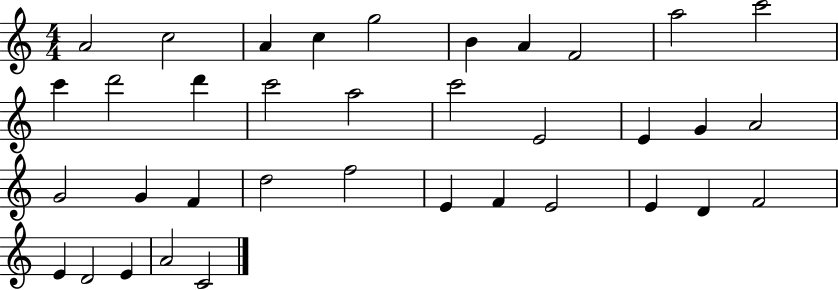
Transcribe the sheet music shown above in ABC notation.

X:1
T:
M:4/4
L:1/8
K:C
A4 c4 | A2 c2 g4 | B2 A2 F4 | a4 c'4 |
c'2 d'4 d'2 | c'4 a4 | c'4 E4 | E2 G2 A4 |
G4 G2 F2 | d4 f4 | E2 F2 E4 | E2 D2 F4 |
E2 D4 E2 | A4 C4 |]